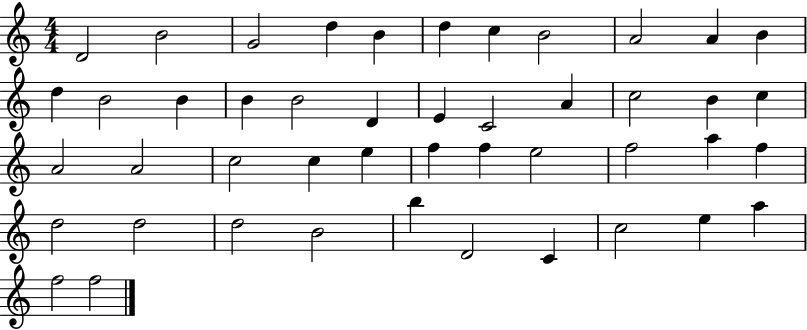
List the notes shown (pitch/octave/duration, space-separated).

D4/h B4/h G4/h D5/q B4/q D5/q C5/q B4/h A4/h A4/q B4/q D5/q B4/h B4/q B4/q B4/h D4/q E4/q C4/h A4/q C5/h B4/q C5/q A4/h A4/h C5/h C5/q E5/q F5/q F5/q E5/h F5/h A5/q F5/q D5/h D5/h D5/h B4/h B5/q D4/h C4/q C5/h E5/q A5/q F5/h F5/h